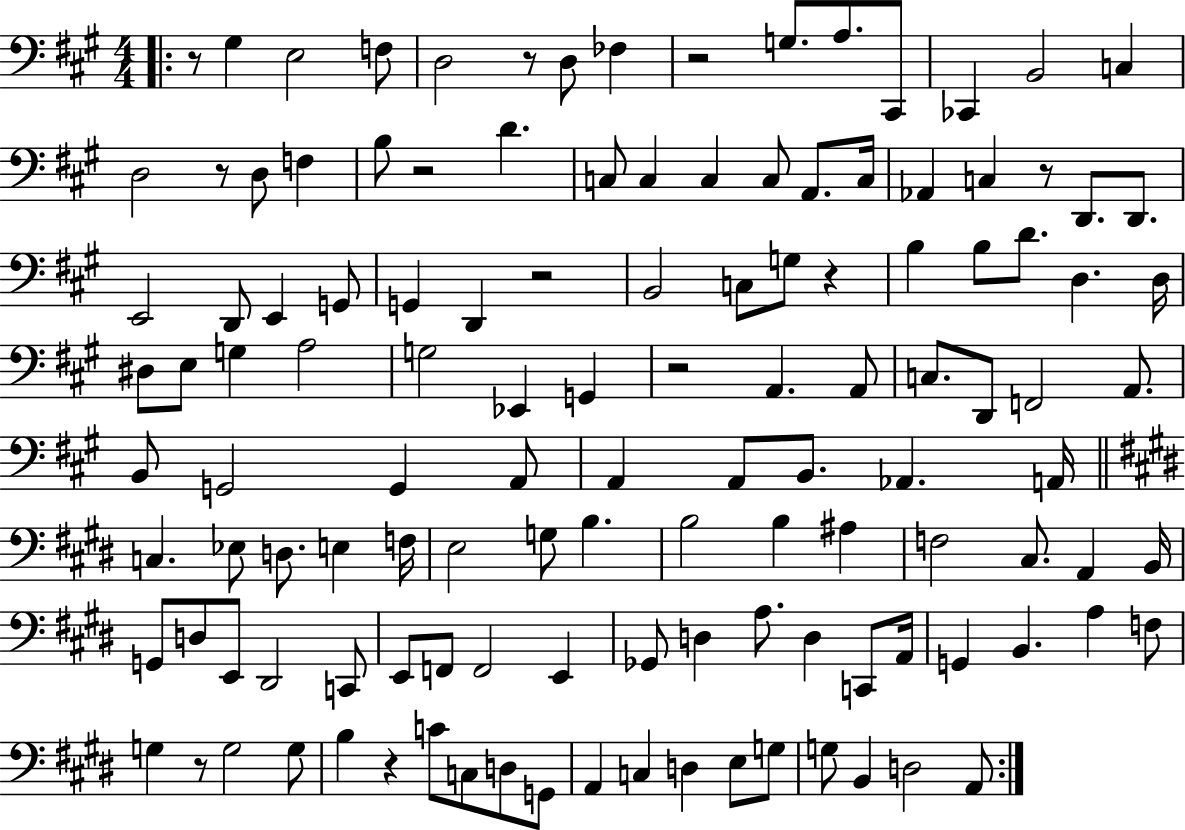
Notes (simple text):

R/e G#3/q E3/h F3/e D3/h R/e D3/e Fb3/q R/h G3/e. A3/e. C#2/e Cb2/q B2/h C3/q D3/h R/e D3/e F3/q B3/e R/h D4/q. C3/e C3/q C3/q C3/e A2/e. C3/s Ab2/q C3/q R/e D2/e. D2/e. E2/h D2/e E2/q G2/e G2/q D2/q R/h B2/h C3/e G3/e R/q B3/q B3/e D4/e. D3/q. D3/s D#3/e E3/e G3/q A3/h G3/h Eb2/q G2/q R/h A2/q. A2/e C3/e. D2/e F2/h A2/e. B2/e G2/h G2/q A2/e A2/q A2/e B2/e. Ab2/q. A2/s C3/q. Eb3/e D3/e. E3/q F3/s E3/h G3/e B3/q. B3/h B3/q A#3/q F3/h C#3/e. A2/q B2/s G2/e D3/e E2/e D#2/h C2/e E2/e F2/e F2/h E2/q Gb2/e D3/q A3/e. D3/q C2/e A2/s G2/q B2/q. A3/q F3/e G3/q R/e G3/h G3/e B3/q R/q C4/e C3/e D3/e G2/e A2/q C3/q D3/q E3/e G3/e G3/e B2/q D3/h A2/e